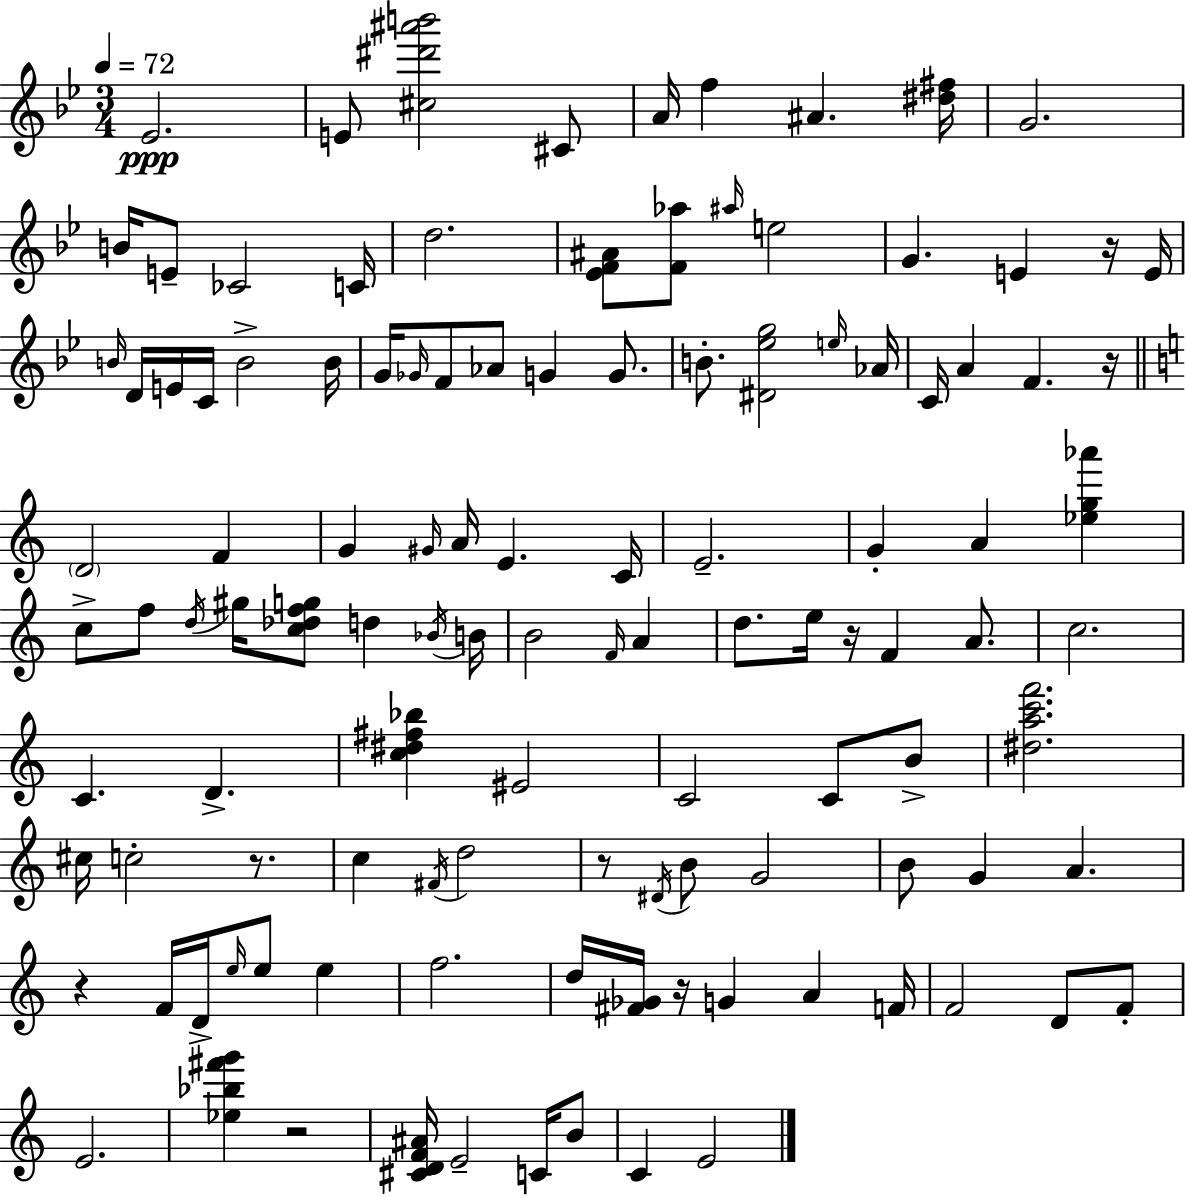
Eb4/h. E4/e [C#5,D#6,A#6,B6]/h C#4/e A4/s F5/q A#4/q. [D#5,F#5]/s G4/h. B4/s E4/e Cb4/h C4/s D5/h. [Eb4,F4,A#4]/e [F4,Ab5]/e {A#5/s} E5/h G4/q. E4/q R/s E4/s {B4/s} D4/s E4/s C4/s B4/h B4/s G4/s {Gb4/s} F4/e Ab4/e G4/q G4/e. B4/e. [D#4,Eb5,G5]/h {E5/s} Ab4/s C4/s A4/q F4/q. R/s D4/h F4/q G4/q {G#4/s} A4/s E4/q. C4/s E4/h. G4/q A4/q [Eb5,G5,Ab6]/q C5/e F5/e {D5/s} G#5/s [C5,Db5,F5,G5]/e D5/q {Bb4/s} B4/s B4/h {F4/s} A4/q D5/e. E5/s R/s F4/q A4/e. C5/h. C4/q. D4/q. [C5,D#5,F#5,Bb5]/q E#4/h C4/h C4/e B4/e [D#5,A5,C6,F6]/h. C#5/s C5/h R/e. C5/q {F#4/s} D5/h R/e {D#4/s} B4/e G4/h B4/e G4/q A4/q. R/q F4/s D4/s {E5/s} E5/e E5/q F5/h. D5/s [F#4,Gb4]/s R/s G4/q A4/q F4/s F4/h D4/e F4/e E4/h. [Eb5,Bb5,F#6,G6]/q R/h [C#4,D4,F4,A#4]/s E4/h C4/s B4/e C4/q E4/h